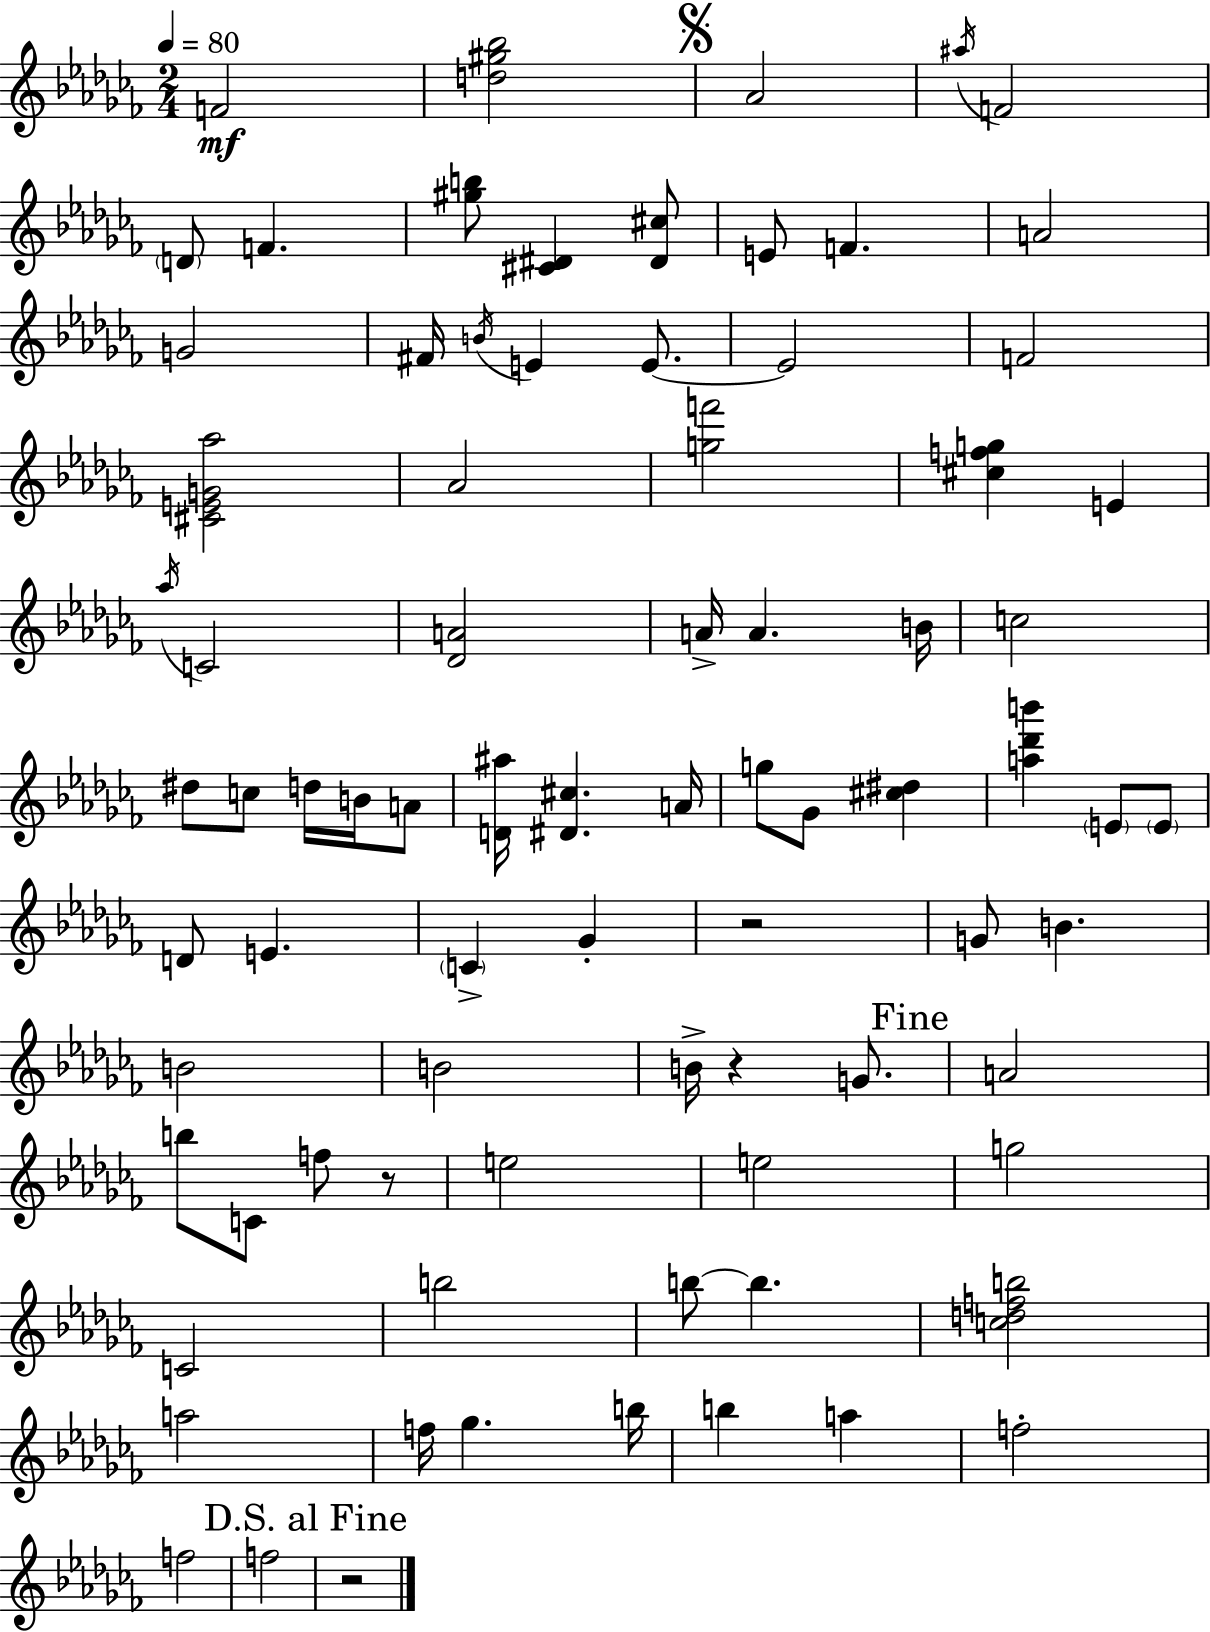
{
  \clef treble
  \numericTimeSignature
  \time 2/4
  \key aes \minor
  \tempo 4 = 80
  f'2\mf | <d'' gis'' bes''>2 | \mark \markup { \musicglyph "scripts.segno" } aes'2 | \acciaccatura { ais''16 } f'2 | \break \parenthesize d'8 f'4. | <gis'' b''>8 <cis' dis'>4 <dis' cis''>8 | e'8 f'4. | a'2 | \break g'2 | fis'16 \acciaccatura { b'16 } e'4 e'8.~ | e'2 | f'2 | \break <cis' e' g' aes''>2 | aes'2 | <g'' f'''>2 | <cis'' f'' g''>4 e'4 | \break \acciaccatura { aes''16 } c'2 | <des' a'>2 | a'16-> a'4. b'16 | c''2 | \break dis''8 c''8 d''16 b'16 a'8 | <d' ais''>16 <dis' cis''>4. a'16 | g''8 ges'8 <cis'' dis''>4 | <a'' des''' b'''>4 \parenthesize e'8 \parenthesize e'8 | \break d'8 e'4. | \parenthesize c'4-> ges'4-. | r2 | g'8 b'4. | \break b'2 | b'2 | b'16-> r4 g'8. | \once \override Score.RehearsalMark.break-visibility = #begin-of-line-invisible \once \override Score.RehearsalMark.self-alignment-X = #RIGHT \mark "Fine" a'2 | \break b''8 c'8 f''8 r8 | e''2 | e''2 | g''2 | \break c'2 | b''2 | b''8~ b''4. | <c'' d'' f'' b''>2 | \break a''2 | f''16 ges''4. b''16 | b''4 a''4 | f''2-. | \break f''2 | f''2 | r2 | \once \override Score.RehearsalMark.break-visibility = #begin-of-line-invisible \once \override Score.RehearsalMark.self-alignment-X = #RIGHT \mark "D.S. al Fine" \bar "|."
}